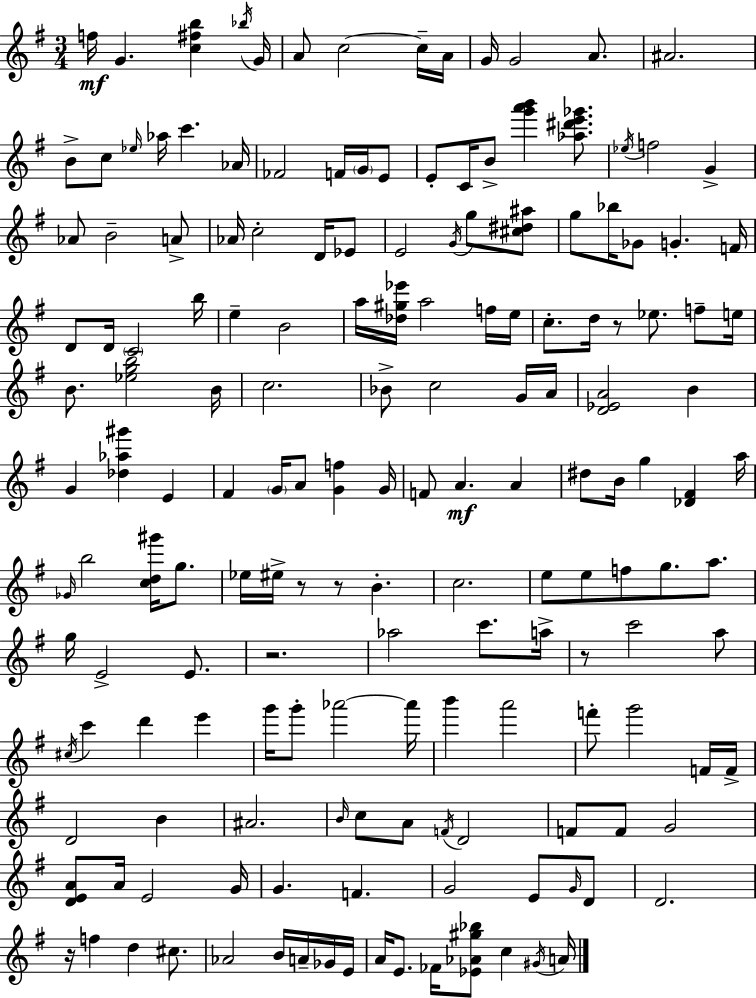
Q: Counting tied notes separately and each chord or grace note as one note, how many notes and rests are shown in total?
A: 167